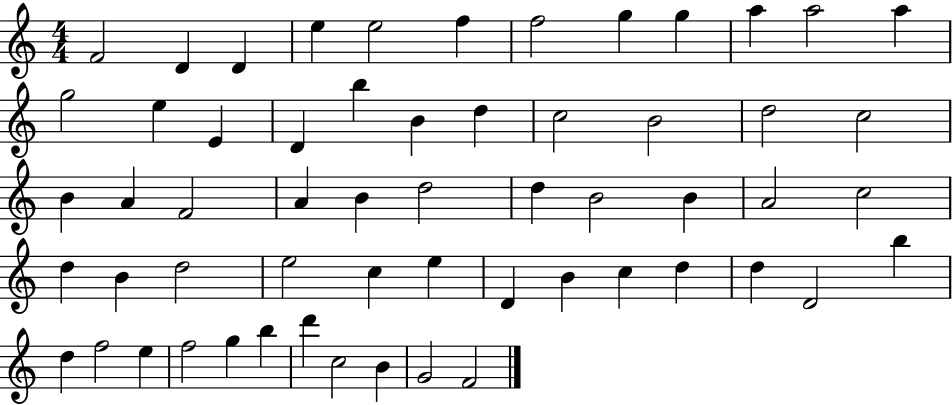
X:1
T:
M:4/4
L:1/8
K:C
F4 D2 D2 | e2 e4 f2 | f4 g2 g2 | a2 a4 a2 |
g4 e2 E2 | D2 b2 B2 d2 | c4 B4 | d4 c4 |
B2 A2 F4 | A2 B2 d4 | d2 B4 B2 | A4 c4 |
d2 B2 d4 | e4 c2 e2 | D2 B2 c2 d2 | d2 D4 b2 |
d2 f4 e2 | f4 g2 b2 | d'2 c4 B2 | G4 F4 |]